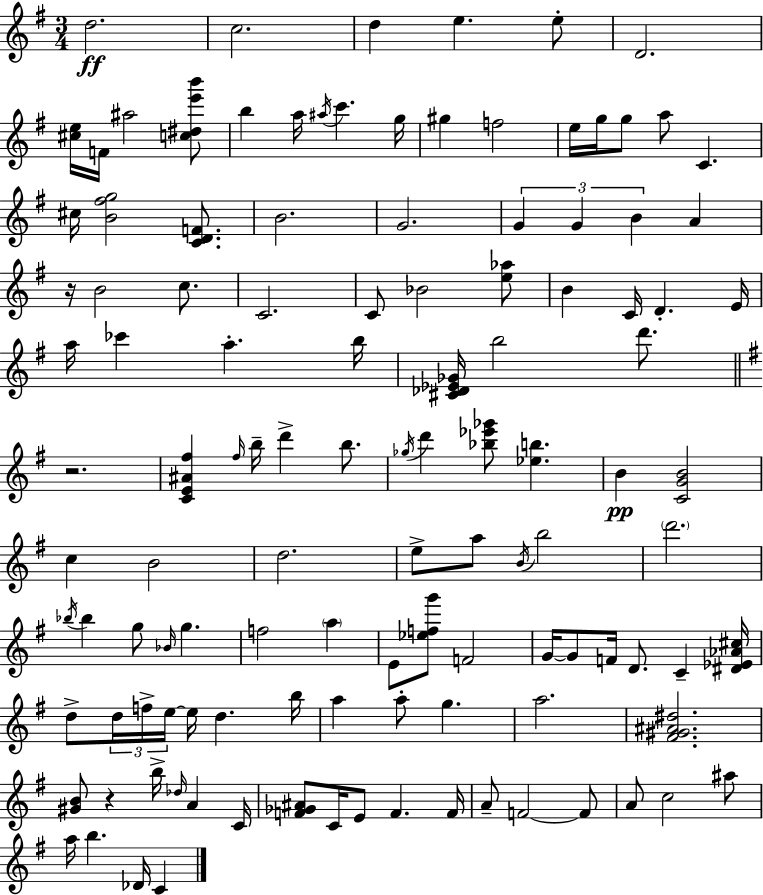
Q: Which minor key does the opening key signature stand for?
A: E minor